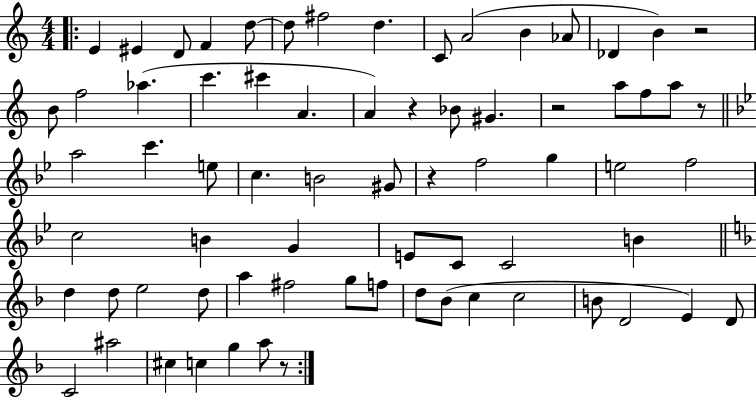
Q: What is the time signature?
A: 4/4